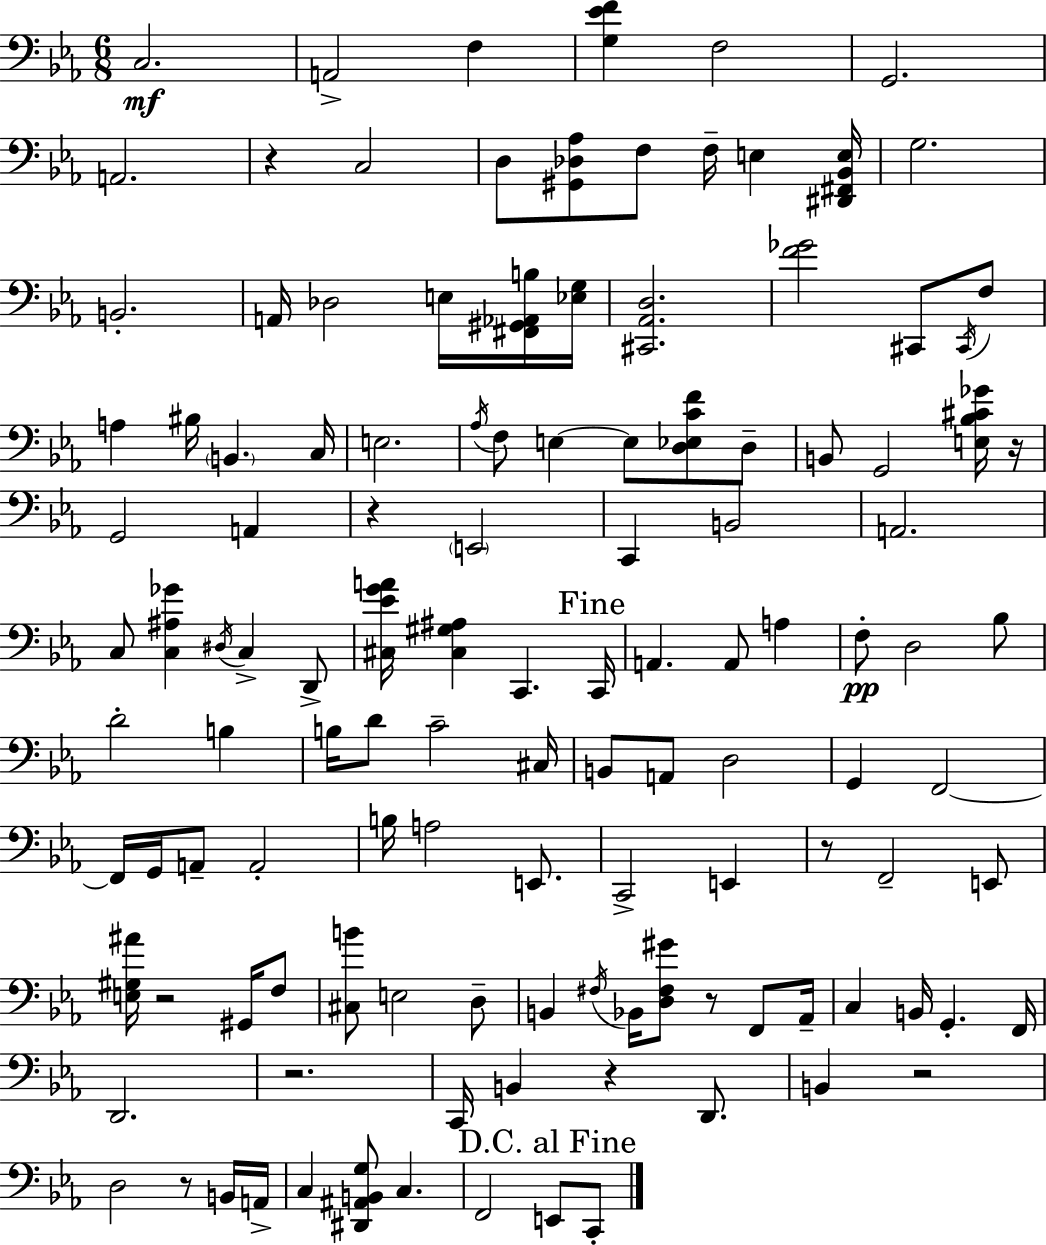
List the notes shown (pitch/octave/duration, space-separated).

C3/h. A2/h F3/q [G3,Eb4,F4]/q F3/h G2/h. A2/h. R/q C3/h D3/e [G#2,Db3,Ab3]/e F3/e F3/s E3/q [D#2,F#2,Bb2,E3]/s G3/h. B2/h. A2/s Db3/h E3/s [F#2,G#2,Ab2,B3]/s [Eb3,G3]/s [C#2,Ab2,D3]/h. [F4,Gb4]/h C#2/e {C#2/s} F3/e A3/q B#3/s B2/q. C3/s E3/h. {Ab3/s} F3/e E3/q E3/e [D3,Eb3,C4,F4]/e D3/e B2/e G2/h [E3,Bb3,C#4,Gb4]/s R/s G2/h A2/q R/q E2/h C2/q B2/h A2/h. C3/e [C3,A#3,Gb4]/q {D#3/s} C3/q D2/e [C#3,Eb4,G4,A4]/s [C#3,G#3,A#3]/q C2/q. C2/s A2/q. A2/e A3/q F3/e D3/h Bb3/e D4/h B3/q B3/s D4/e C4/h C#3/s B2/e A2/e D3/h G2/q F2/h F2/s G2/s A2/e A2/h B3/s A3/h E2/e. C2/h E2/q R/e F2/h E2/e [E3,G#3,A#4]/s R/h G#2/s F3/e [C#3,B4]/e E3/h D3/e B2/q {F#3/s} Bb2/s [D3,F#3,G#4]/e R/e F2/e Ab2/s C3/q B2/s G2/q. F2/s D2/h. R/h. C2/s B2/q R/q D2/e. B2/q R/h D3/h R/e B2/s A2/s C3/q [D#2,A#2,B2,G3]/e C3/q. F2/h E2/e C2/e